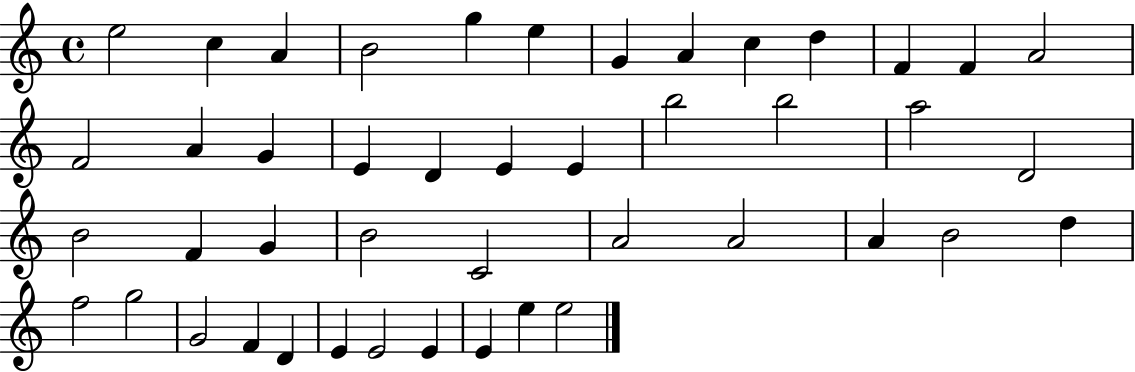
{
  \clef treble
  \time 4/4
  \defaultTimeSignature
  \key c \major
  e''2 c''4 a'4 | b'2 g''4 e''4 | g'4 a'4 c''4 d''4 | f'4 f'4 a'2 | \break f'2 a'4 g'4 | e'4 d'4 e'4 e'4 | b''2 b''2 | a''2 d'2 | \break b'2 f'4 g'4 | b'2 c'2 | a'2 a'2 | a'4 b'2 d''4 | \break f''2 g''2 | g'2 f'4 d'4 | e'4 e'2 e'4 | e'4 e''4 e''2 | \break \bar "|."
}